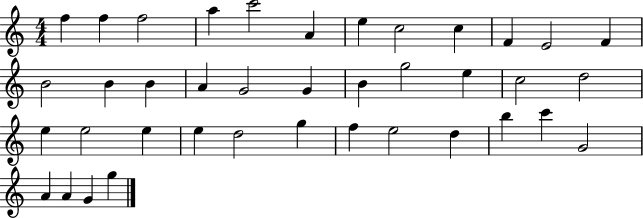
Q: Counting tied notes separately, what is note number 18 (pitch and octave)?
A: G4